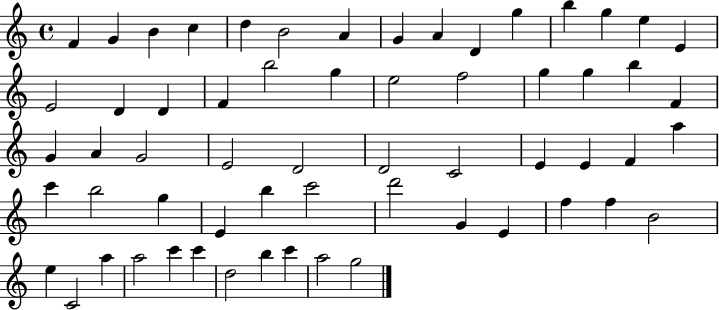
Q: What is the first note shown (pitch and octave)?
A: F4